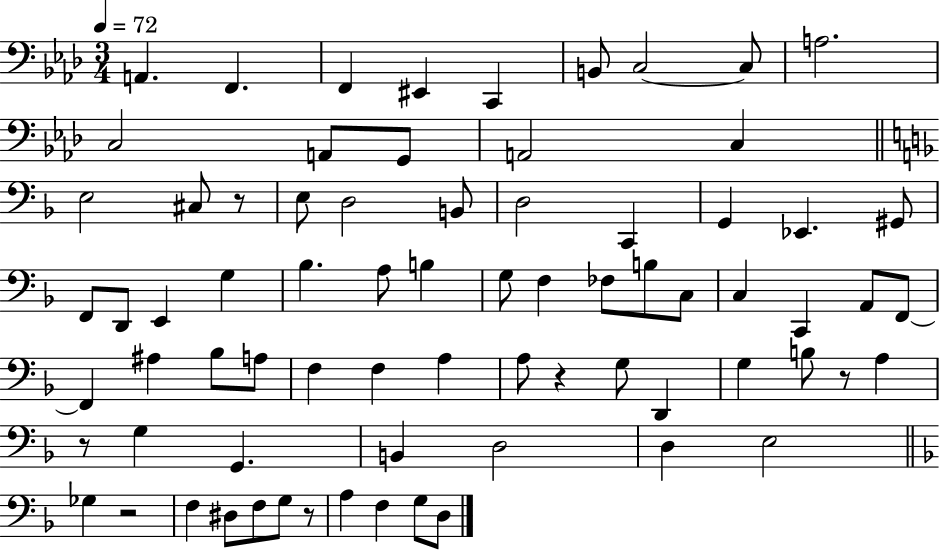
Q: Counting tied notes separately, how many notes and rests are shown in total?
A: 74